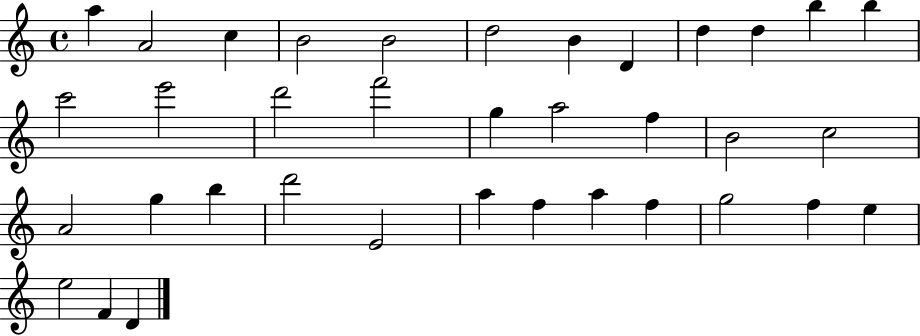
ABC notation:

X:1
T:
M:C
L:1/8
K:C
a2 A4 c2 | B4 B4 | d4 B2 D2 | d2 d2 b2 b2 |
c'4 e'4 | d'4 f'4 | g2 a4 f2 | B4 c4 |
A4 g2 b2 | d'4 E4 | a2 f2 a2 f2 | g4 f2 e2 |
e4 F2 D2 |]